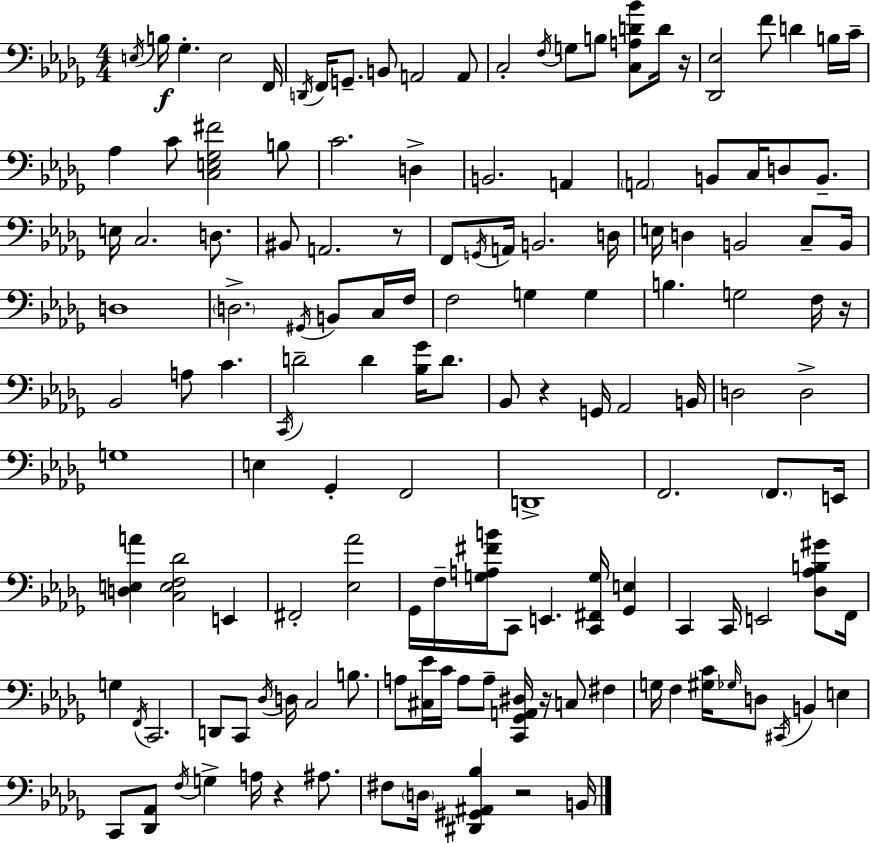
{
  \clef bass
  \numericTimeSignature
  \time 4/4
  \key bes \minor
  \acciaccatura { e16 }\f b16 ges4.-. e2 f,16 | \acciaccatura { d,16 } f,16 g,8.-- b,8 a,2 a,8 | c2-. \acciaccatura { f16 } g8 b8 <c a d' bes'>8 d'16 r16 | <des, ees>2 f'8 d'4 b16 c'16-- | \break aes4 c'8 <c e ges fis'>2 b8 | c'2. d4-> | b,2. a,4 | \parenthesize a,2 b,8 c16 d8 b,8.-- | \break e16 c2. d8. | bis,8 a,2. r8 | f,8 \acciaccatura { g,16 } a,16 b,2. d16 | e16 d4 b,2 c8-- b,16 | \break d1 | \parenthesize d2.-> \acciaccatura { gis,16 } b,8 c16 f16 | f2 g4 g4 | b4. g2 f16 r16 | \break bes,2 a8 c'4. | \acciaccatura { c,16 } d'2-- d'4 <bes ges'>16 d'8. | bes,8 r4 g,16 aes,2 b,16 | d2 d2-> | \break g1 | e4 ges,4-. f,2 | d,1-> | f,2. \parenthesize f,8. e,16 | \break <d e a'>4 <c e f des'>2 e,4 | fis,2-. <ees aes'>2 | ges,16 f16-- <g a fis' b'>16 c,8 e,4. <c, fis, g>16 <ges, e>4 | c,4 c,16 e,2 <des aes b gis'>8 f,16 | \break g4 \acciaccatura { f,16 } c,2. | d,8 c,8 \acciaccatura { des16 } d16 c2 b8. | a8 <cis ees'>16 c'16 a8 a8-- <c, ges, a, dis>16 r16 c8 fis4 | g16 f4 <gis c'>16 \grace { ges16 } d8 \acciaccatura { cis,16 } b,4 e4 | \break c,8 <des, aes,>8 \acciaccatura { f16 } g4-> a16 r4 ais8. | fis8 \parenthesize d16 <dis, gis, ais, bes>4 r2 b,16 | \bar "|."
}